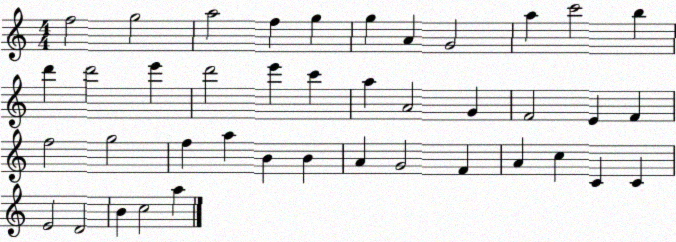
X:1
T:
M:4/4
L:1/8
K:C
f4 g4 | a4 f2 g2 | g2 A2 G4 | a2 c'4 b2 |
d'2 d'4 e'2 | d'4 e'2 c'2 | a2 A4 G2 | F4 E2 F2 |
f4 g4 | f2 a2 B2 B2 | A2 G4 F2 | A2 c2 C2 C2 |
E4 D4 | B2 c4 a2 |]